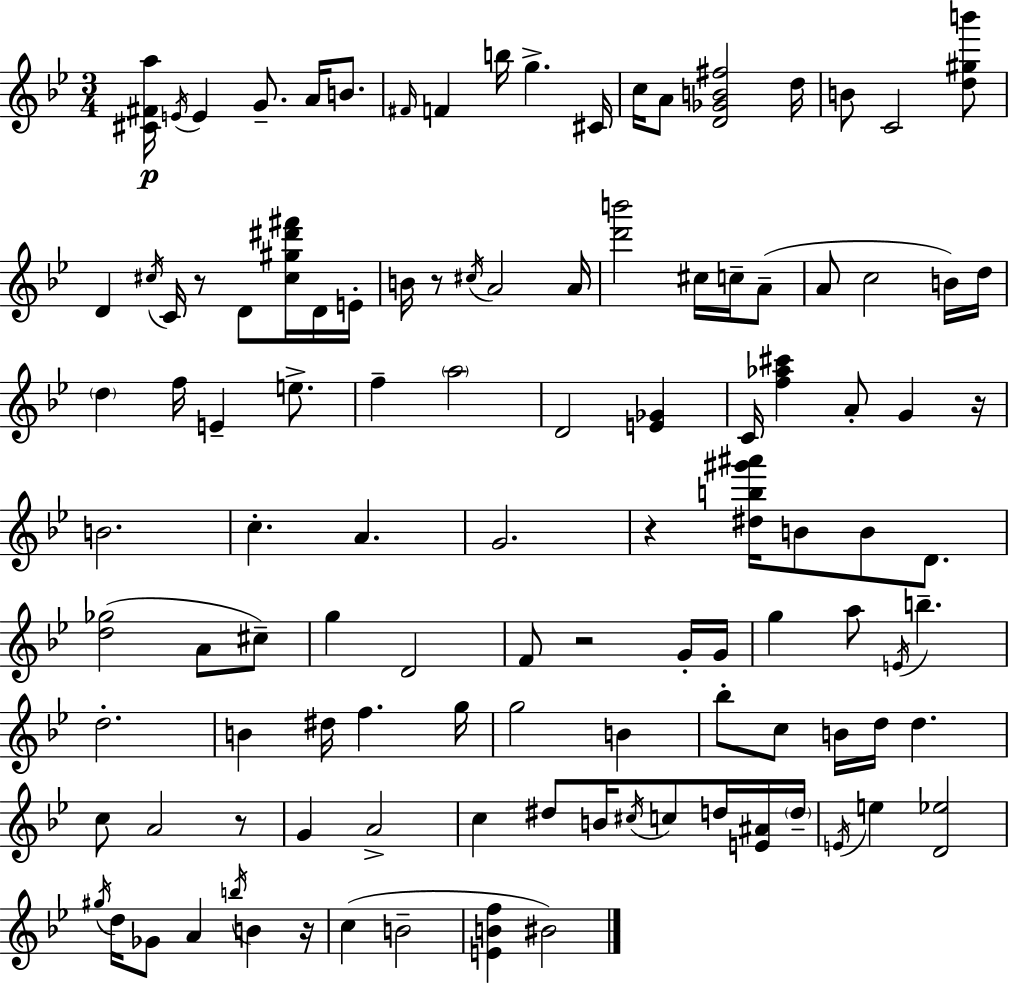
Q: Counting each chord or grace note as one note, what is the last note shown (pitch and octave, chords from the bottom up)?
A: B#4